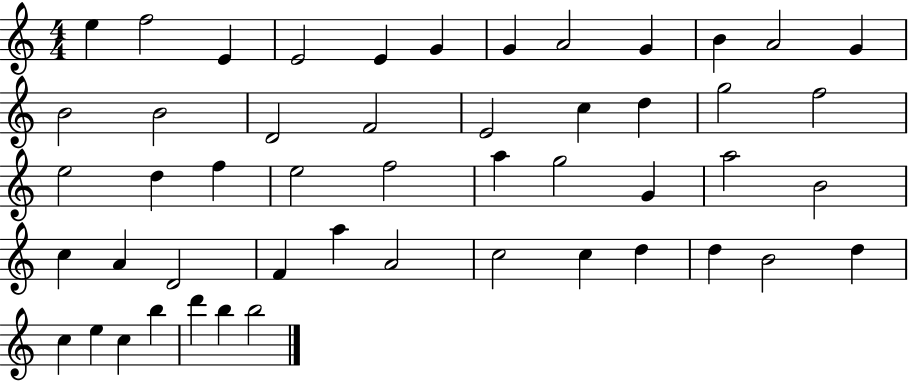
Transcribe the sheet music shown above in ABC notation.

X:1
T:
M:4/4
L:1/8
K:C
e2 f4 E2 | E4 E2 G2 | G2 A4 G2 | B2 A4 G2 |
B4 B4 | D4 F4 | E4 c2 d2 | g4 f4 |
e4 d2 f2 | e4 f4 | a2 g4 G2 | a4 B4 |
c2 A2 D4 | F2 a2 A4 | c4 c2 d2 | d2 B4 d2 |
c2 e2 c2 b2 | d'2 b2 b4 |]